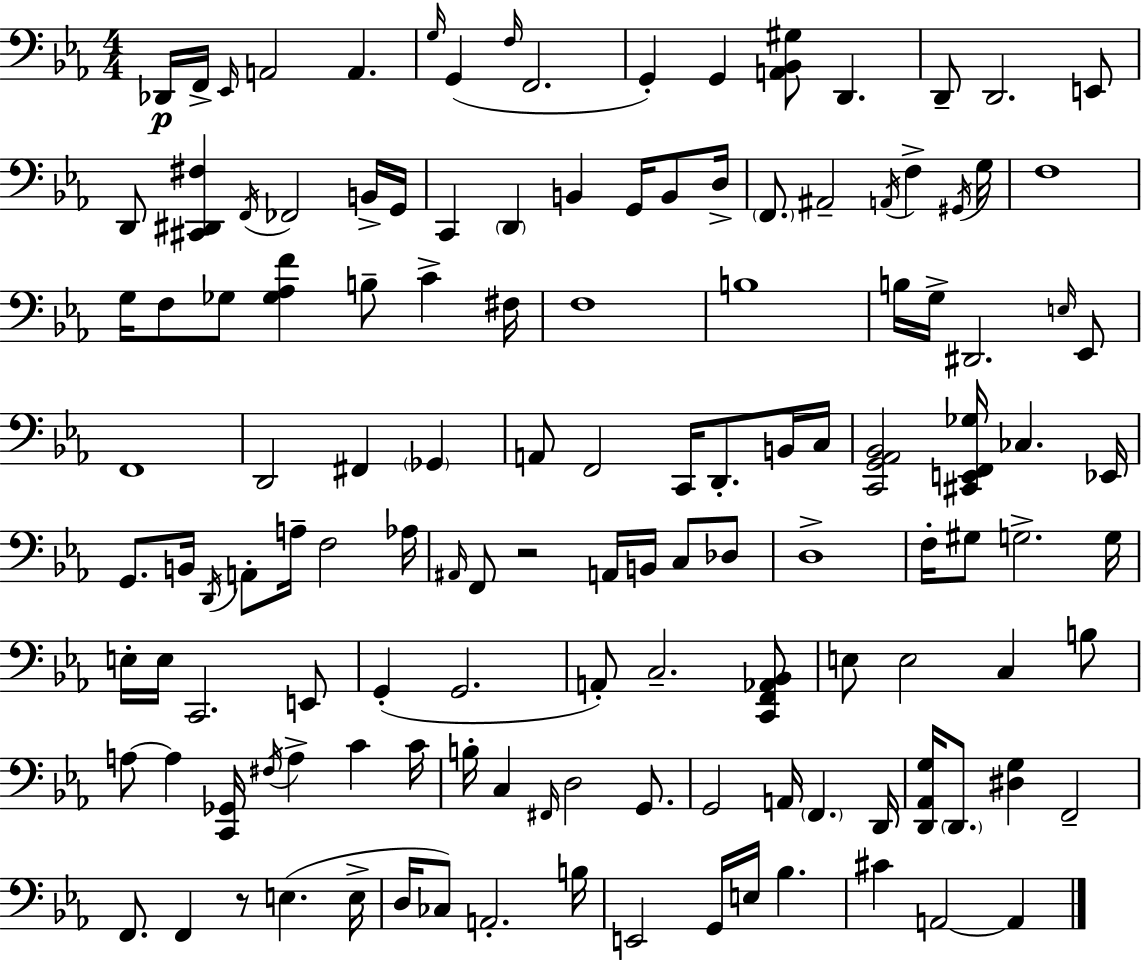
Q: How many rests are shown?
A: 2